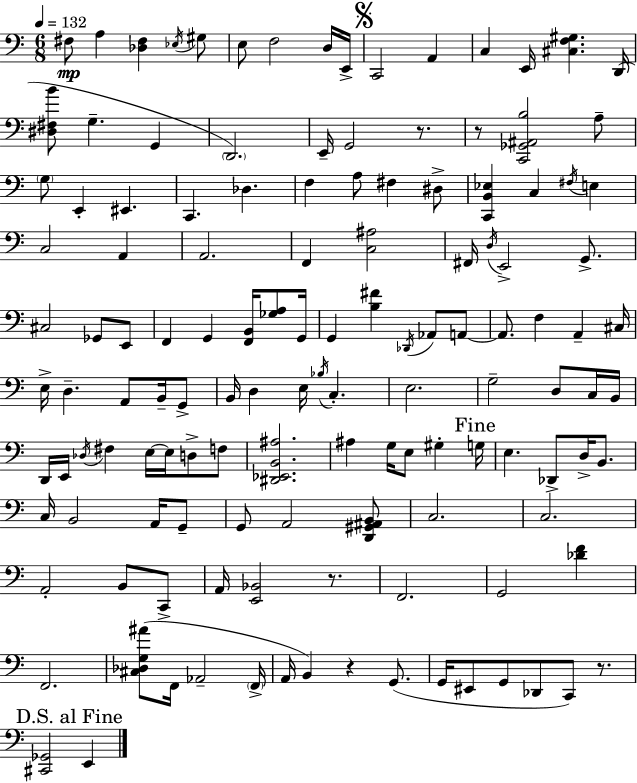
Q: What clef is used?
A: bass